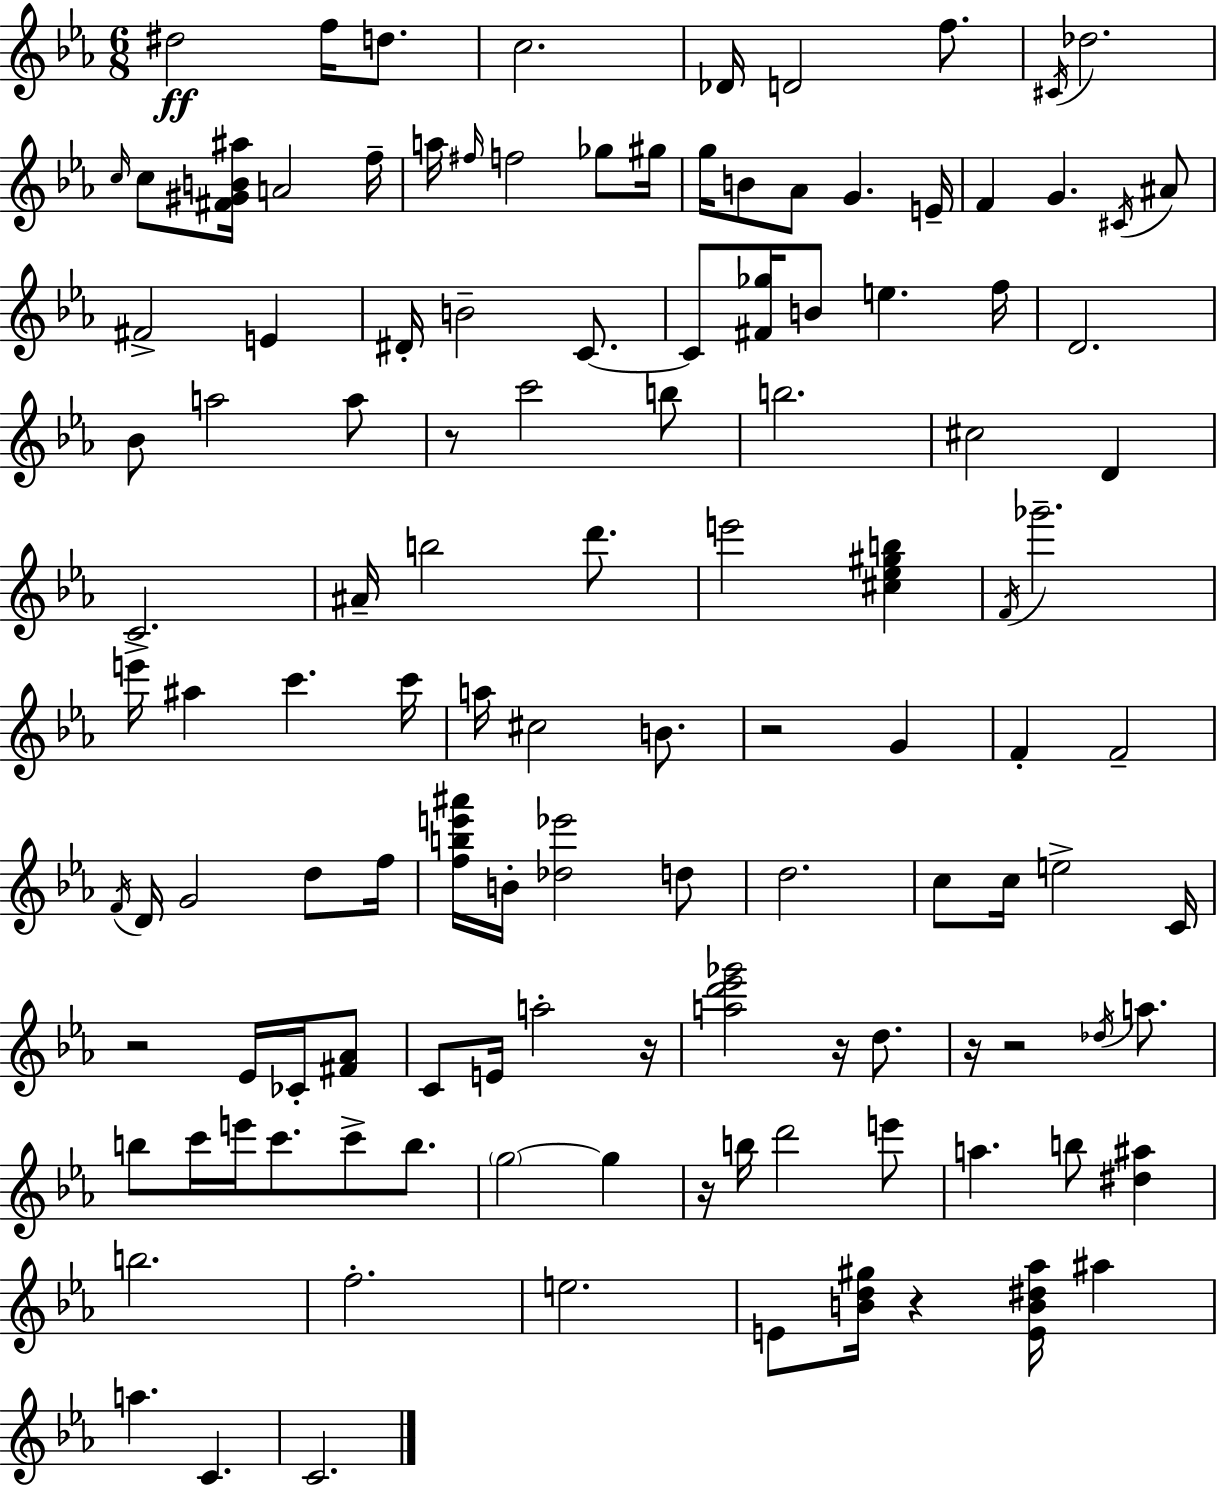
X:1
T:
M:6/8
L:1/8
K:Cm
!ff!^d4 f/2 =d3/2 | c6 | _D/2 =D4 f3/2 | {/^C/2} _d6 |
{c/2} c [^F^G=B^a]/2 =A4 !tenuto!=f/2 | =a/2 {^f/2} =f4 _g ^g/2 | g/2 =B A G3 !tenuto!=E/2 | F2 G3 {/^C/2} ^A |
!accent!^F4 =E2 | .^D/2 !tenuto!=B4 C3/2- | C [^F_g]/2 =B =e3 =f/2 | D6 |
B =a4 =a | z c'4 =b | =b6 | ^c4 D2 |
C6 | !tenuto!^A/2 =b4 d'3/2 | =e'4 [^c_e^g=b]2 | {/F/2} !tenuto!_g'6 |
!accent!=e'/2 ^a2 c'3 c'/2 | =a/2 ^c4 =B3/2 | z4 G2 | .F2 !tenuto!F4 |
{/F/2} D/2 G4 d f/2 | [f=b=e'^a']/2 .=B/2 [_d_e']4 =d | d6 | c c/2 !accent!=e4 C/2 |
z4 E/2 ._C/2 [^FA] | C =E/2 .=a4 z/2 | [=ad'e'_g']4 z/2 d3/2 | z/2 z4 {/_d/2} =a3/2 |
=b c'/2 =e'/2 c'3/2 !accent!c' =b3/2 | g4- g2 | z/2 =b/2 d'4 =e' | =a3 =b [^d^a]2 |
=b6 | .f6 | =e6 | =E [=Bd^g]/2 z2 [=E=B^da]/2 ^a2 |
=a3 C3 | C6 |]